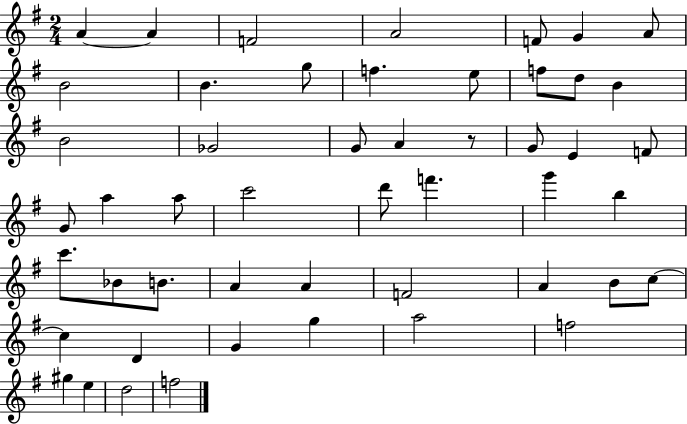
A4/q A4/q F4/h A4/h F4/e G4/q A4/e B4/h B4/q. G5/e F5/q. E5/e F5/e D5/e B4/q B4/h Gb4/h G4/e A4/q R/e G4/e E4/q F4/e G4/e A5/q A5/e C6/h D6/e F6/q. G6/q B5/q C6/e. Bb4/e B4/e. A4/q A4/q F4/h A4/q B4/e C5/e C5/q D4/q G4/q G5/q A5/h F5/h G#5/q E5/q D5/h F5/h